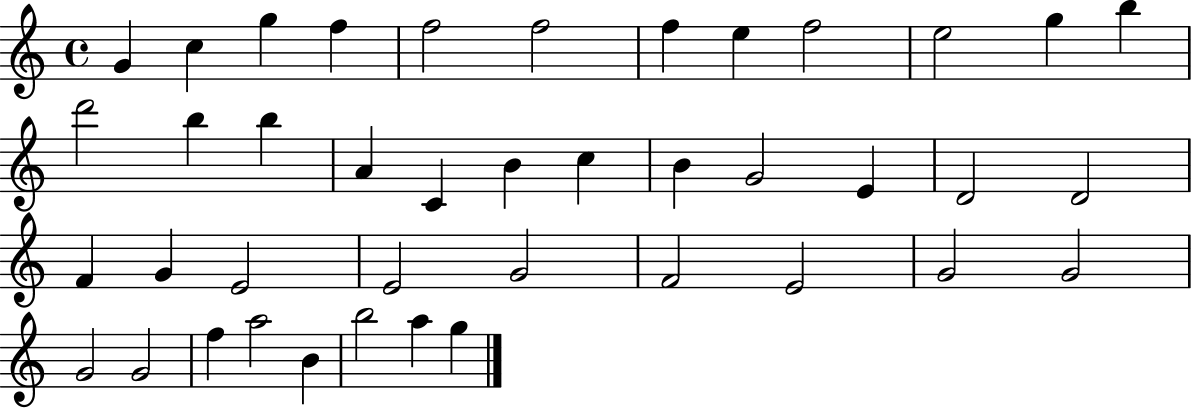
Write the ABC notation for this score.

X:1
T:
M:C
L:1/8
K:C
G2 c2 g2 f2 | f4 f4 | f2 e2 f4 | e4 g2 b2 |
d'4 b2 b2 | A2 C2 B2 c2 | B2 G4 E2 | D4 D4 |
F2 G2 E4 | E4 G4 | F4 E4 | G4 G4 |
G4 G4 | f2 a4 B2 | b4 a2 g2 |]